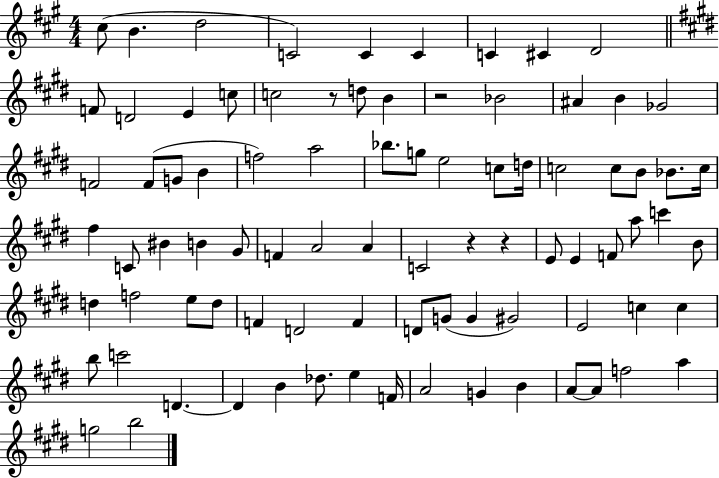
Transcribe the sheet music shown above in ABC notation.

X:1
T:
M:4/4
L:1/8
K:A
(c B3 d4 | =C4) =C2 =C2 | =C2 ^C2 D4 ||
K:E
=F =D4 E2 =c | =c4 z =d B2 | z4 _B4 | ^A2 B2 _G4 |
=F4 (=F =G B2 | =f4) a4 | _b3/2 =g e4 =c =d/2 | =c4 =c B _B3/2 =c/2 |
f2 =C ^B2 =B2 G | =F2 A4 A2 | =C4 z2 z2 | E E2 =F a =c'2 B |
=d2 =f4 e =d | =F2 =D4 =F2 | =D (=G =G2 ^G4) | E4 =c2 =c2 |
b =c'4 =D3- | =D2 B2 _d3/2 e2 =F/2 | A4 =G2 B2 | A- A =f4 a2 |
=g4 b4 |]